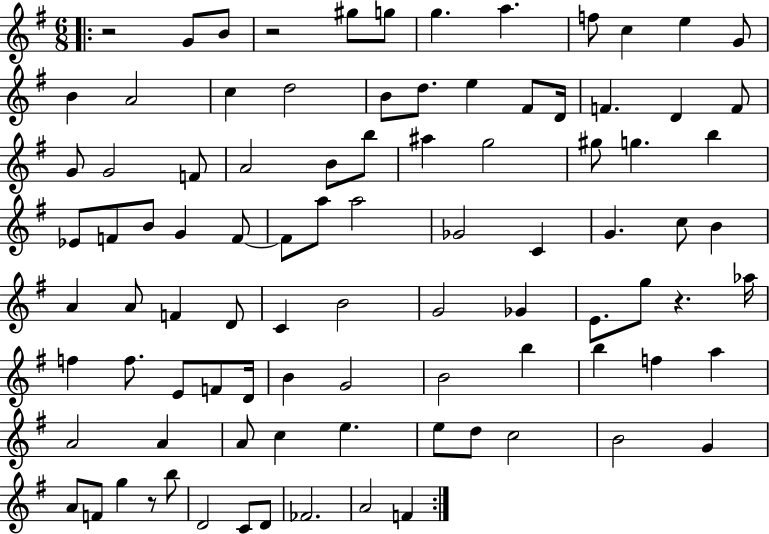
X:1
T:
M:6/8
L:1/8
K:G
|: z4 G B | z4 ^g =g | g3 a3 | =f c2 e2 G |
B2 A4 | c2 d4 | B d3/2 e2 F D/2 | =F3 D2 =F |
G G4 =F | A4 B b | ^a2 g4 | ^g =g3 b2 |
_E =F B G2 =F- | =F a a4 | _G4 C2 | G3 c B2 |
A2 A =F2 D | C2 B4 | G4 _G2 | E3/2 g z3 _a/2 |
=f2 =f3/2 E =F D/2 | B2 G4 | B4 b2 | b2 =f2 a2 |
A4 A2 | A c2 e3 | e d c4 | B4 G2 |
A =F g2 z b | D4 C D | _F6 | A4 =F2 :|